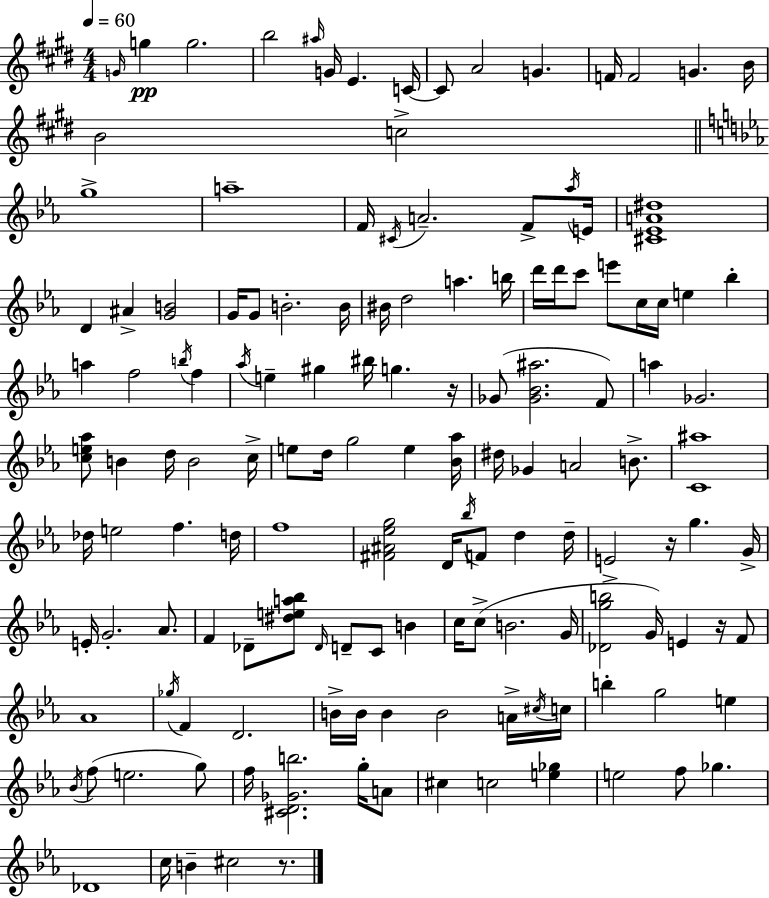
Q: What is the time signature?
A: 4/4